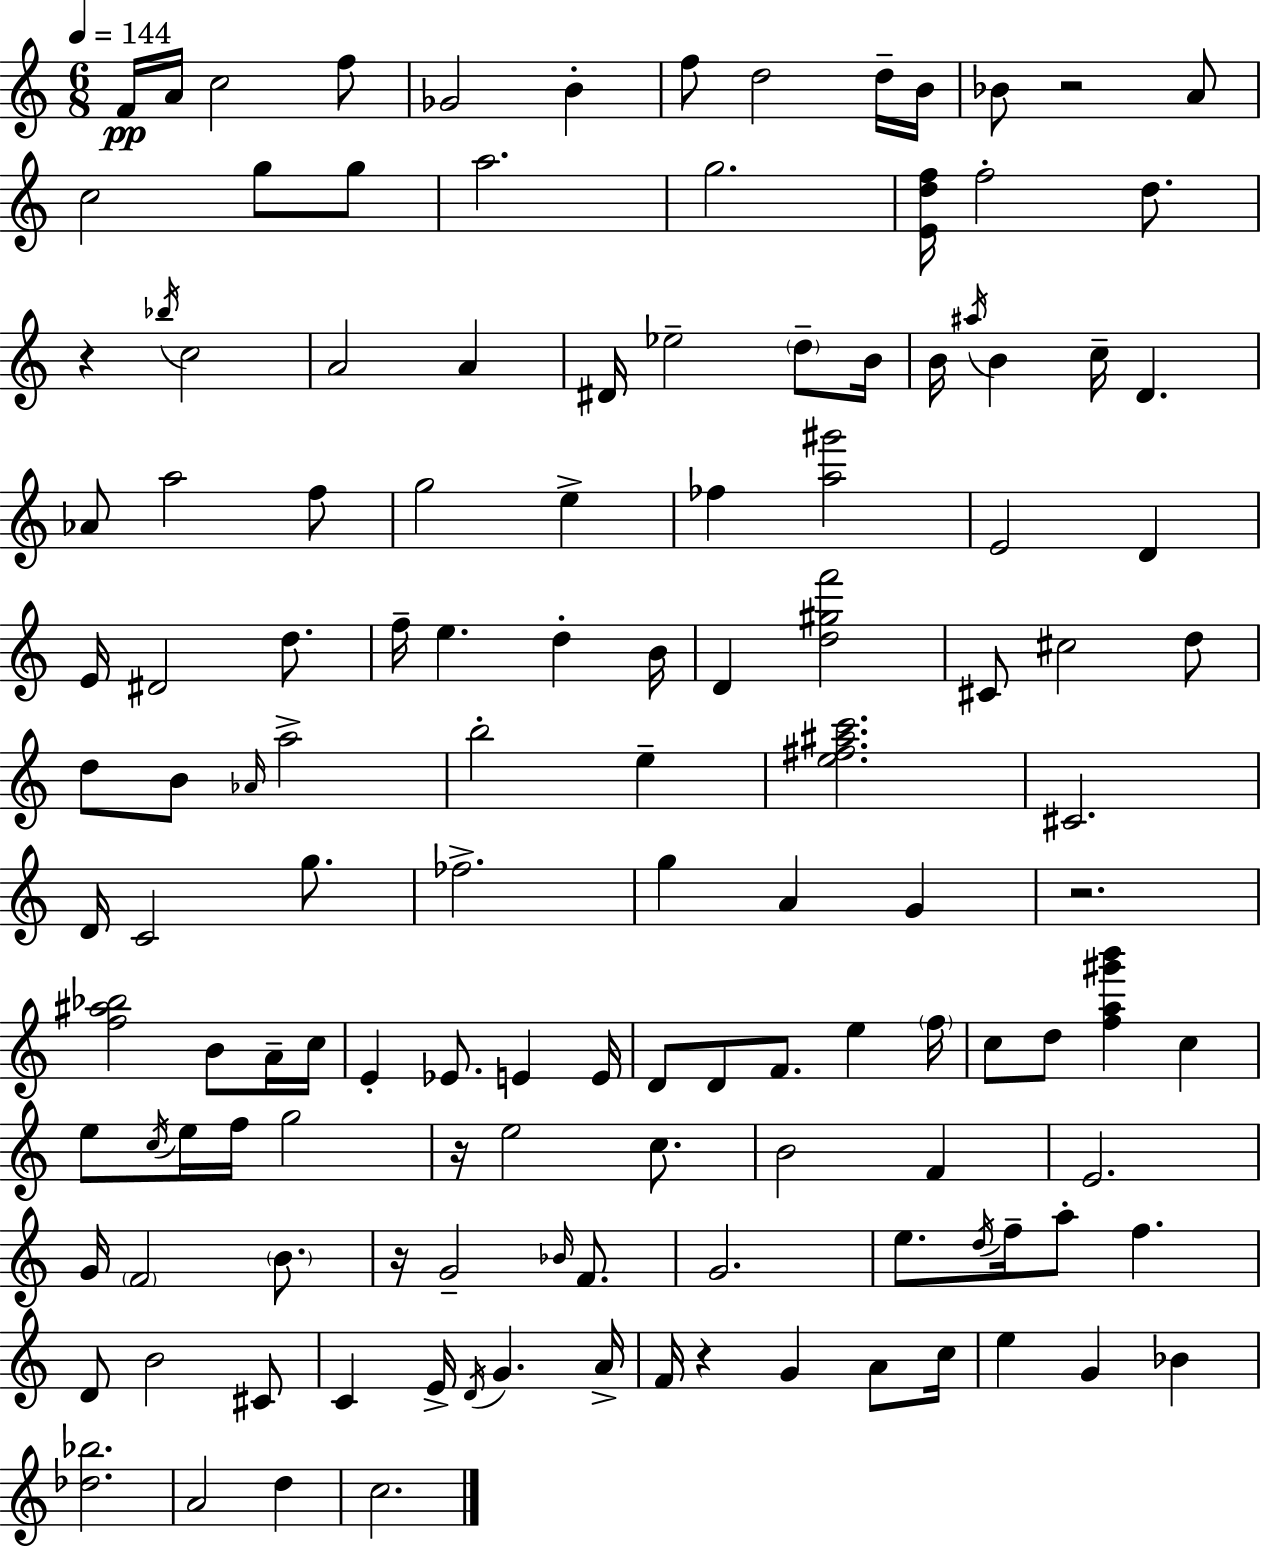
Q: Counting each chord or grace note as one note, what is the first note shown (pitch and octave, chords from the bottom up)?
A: F4